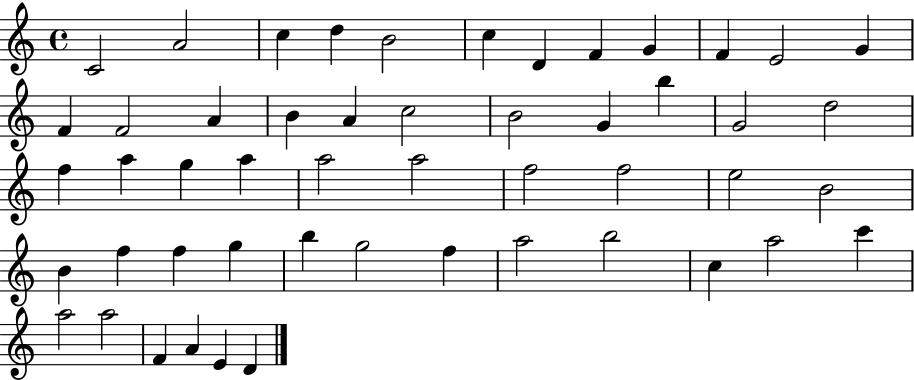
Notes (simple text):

C4/h A4/h C5/q D5/q B4/h C5/q D4/q F4/q G4/q F4/q E4/h G4/q F4/q F4/h A4/q B4/q A4/q C5/h B4/h G4/q B5/q G4/h D5/h F5/q A5/q G5/q A5/q A5/h A5/h F5/h F5/h E5/h B4/h B4/q F5/q F5/q G5/q B5/q G5/h F5/q A5/h B5/h C5/q A5/h C6/q A5/h A5/h F4/q A4/q E4/q D4/q